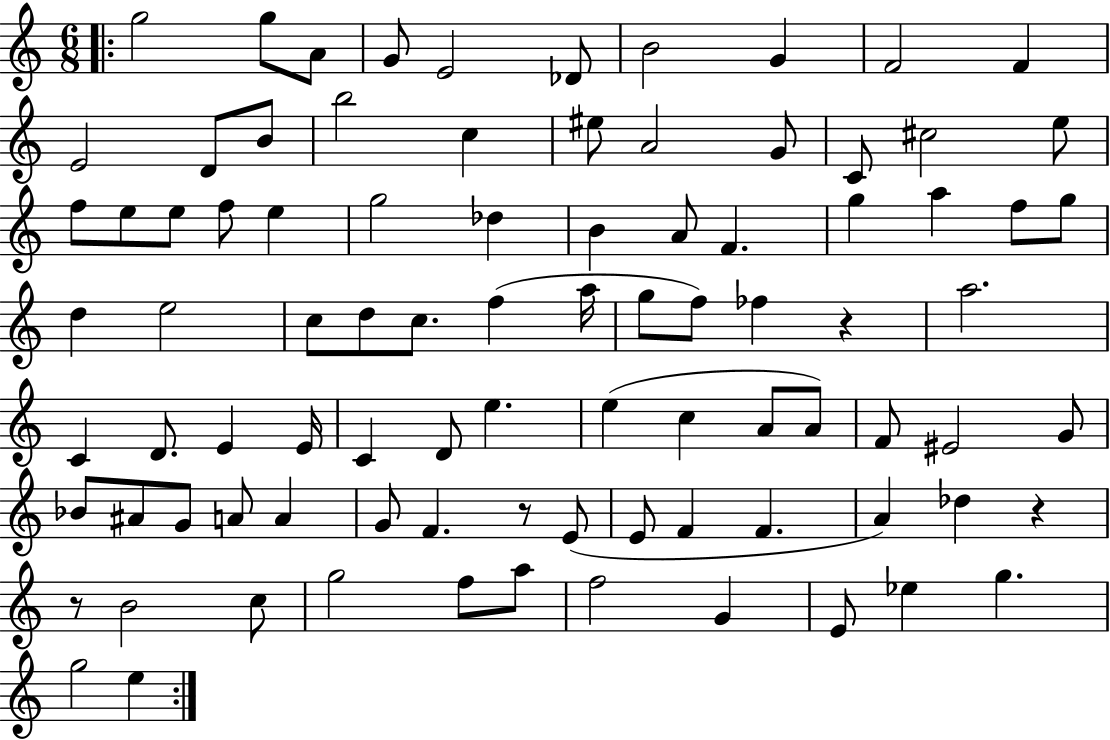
G5/h G5/e A4/e G4/e E4/h Db4/e B4/h G4/q F4/h F4/q E4/h D4/e B4/e B5/h C5/q E#5/e A4/h G4/e C4/e C#5/h E5/e F5/e E5/e E5/e F5/e E5/q G5/h Db5/q B4/q A4/e F4/q. G5/q A5/q F5/e G5/e D5/q E5/h C5/e D5/e C5/e. F5/q A5/s G5/e F5/e Fb5/q R/q A5/h. C4/q D4/e. E4/q E4/s C4/q D4/e E5/q. E5/q C5/q A4/e A4/e F4/e E#4/h G4/e Bb4/e A#4/e G4/e A4/e A4/q G4/e F4/q. R/e E4/e E4/e F4/q F4/q. A4/q Db5/q R/q R/e B4/h C5/e G5/h F5/e A5/e F5/h G4/q E4/e Eb5/q G5/q. G5/h E5/q